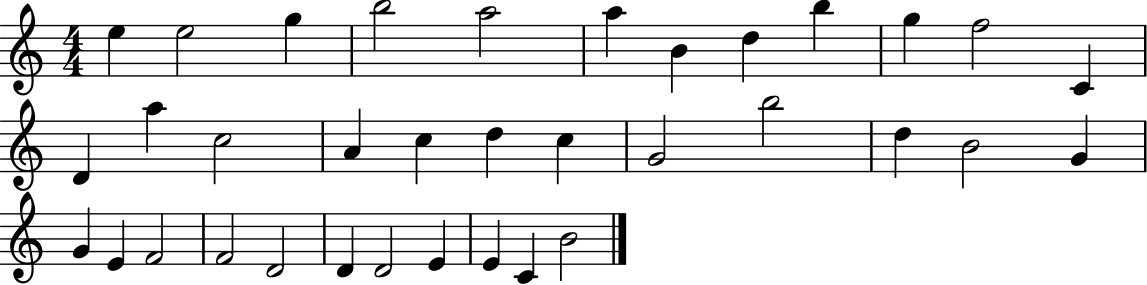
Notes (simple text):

E5/q E5/h G5/q B5/h A5/h A5/q B4/q D5/q B5/q G5/q F5/h C4/q D4/q A5/q C5/h A4/q C5/q D5/q C5/q G4/h B5/h D5/q B4/h G4/q G4/q E4/q F4/h F4/h D4/h D4/q D4/h E4/q E4/q C4/q B4/h